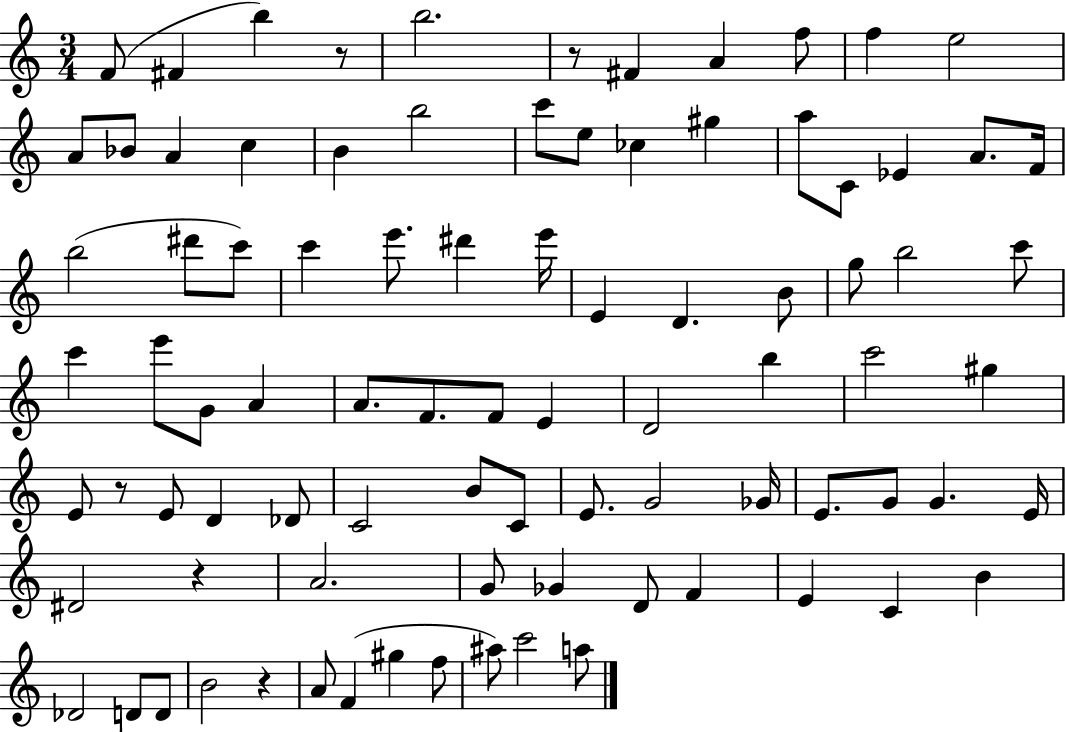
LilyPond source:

{
  \clef treble
  \numericTimeSignature
  \time 3/4
  \key c \major
  f'8( fis'4 b''4) r8 | b''2. | r8 fis'4 a'4 f''8 | f''4 e''2 | \break a'8 bes'8 a'4 c''4 | b'4 b''2 | c'''8 e''8 ces''4 gis''4 | a''8 c'8 ees'4 a'8. f'16 | \break b''2( dis'''8 c'''8) | c'''4 e'''8. dis'''4 e'''16 | e'4 d'4. b'8 | g''8 b''2 c'''8 | \break c'''4 e'''8 g'8 a'4 | a'8. f'8. f'8 e'4 | d'2 b''4 | c'''2 gis''4 | \break e'8 r8 e'8 d'4 des'8 | c'2 b'8 c'8 | e'8. g'2 ges'16 | e'8. g'8 g'4. e'16 | \break dis'2 r4 | a'2. | g'8 ges'4 d'8 f'4 | e'4 c'4 b'4 | \break des'2 d'8 d'8 | b'2 r4 | a'8 f'4( gis''4 f''8 | ais''8) c'''2 a''8 | \break \bar "|."
}